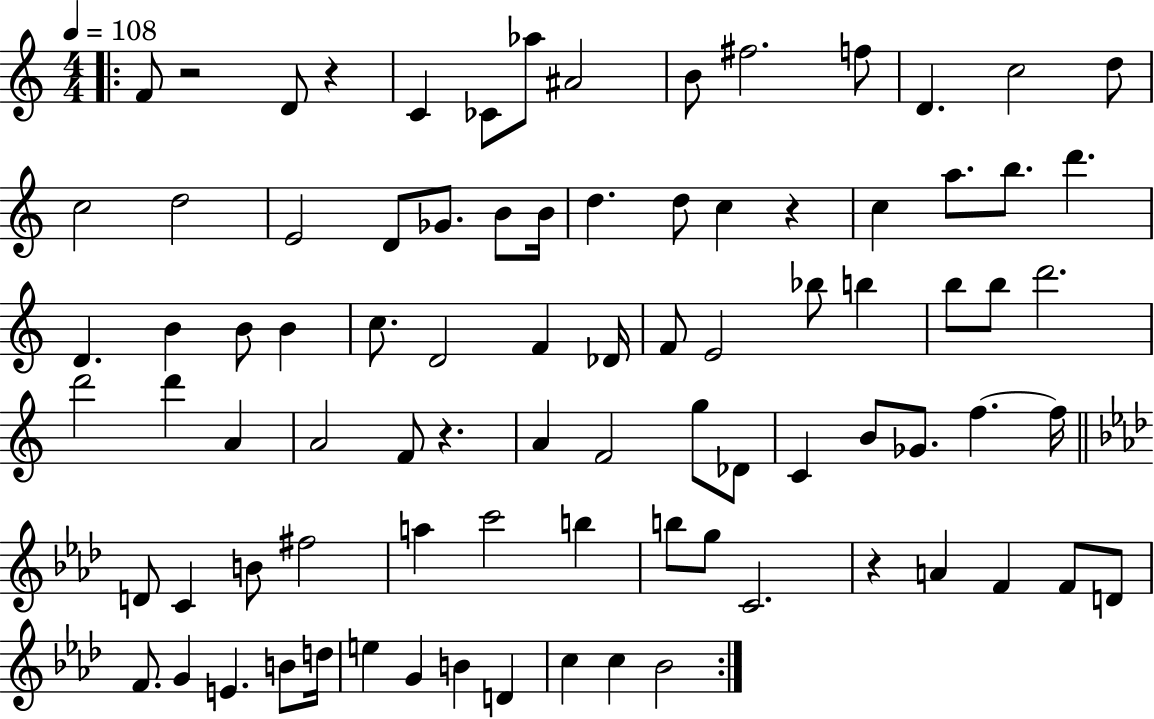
X:1
T:
M:4/4
L:1/8
Q:1/4=108
K:C
|: F z4 D z2 | C2 _C _a ^A4 | B ^f6 =f | D3 c4 d |
c4 d4 | E4 D _G3/2 B B/2 | d3 d c2 z2 | c2 a3/2 b3/2 d'3 |
D3 B2 B B2 | c3/2 D4 F2 _D/2 | F E4 _b =b2 | b b d'6 |
d'4 d'2 A2 | A4 F z3 | A2 F4 g _D | C2 B _G3/2 f3- f/2 ||
K:Fm
=D C2 =B ^f4 | =a2 c'4 =b2 | =b g C6 | z2 =A2 F2 F =D |
F3/2 G2 =E3 =B =d/2 | =e2 G2 =B2 =D2 | c2 c2 B4 :|